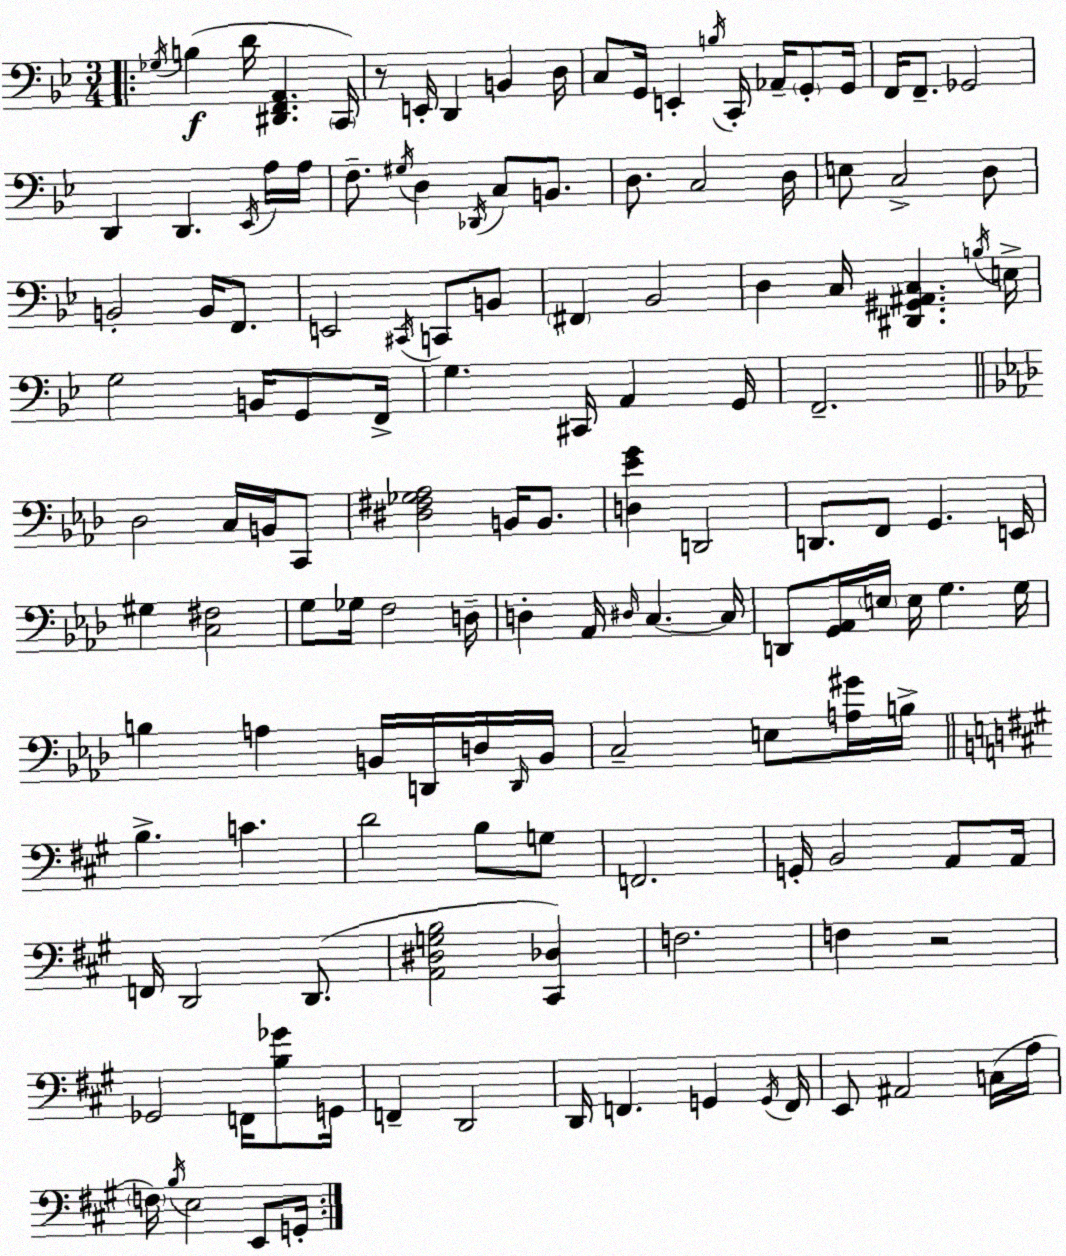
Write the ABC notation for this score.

X:1
T:
M:3/4
L:1/8
K:Bb clef=bass
|: {/_G,/2} (!f!=B,2 D/2 [^D,,F,,A,,]3 C,,/2) | z .=E,,/2 D,,2 =B,,2 D,/2 | C, G,,/2 .=E,,2 {/=B,/2} .C,,/2 !tenuto!_A,,/2 .G,, G,,/2 | F,,/2 !tenuto!F,,3/2 _G,,4 |
D,,2 D,,3 {/E,,/2} A,/2 A,/2 | !tenuto!F,3/2 {/^G,/2} D,2 {/_D,,/2} C, =B,,3/2 | D,3/2 C,4 D,/2 | =E, !accent!C,4 D, |
.=B,,4 =B,,/2 F,,3/2 | =E,,4 {/^C,,/2} =C,, =B,, | ^F,,2 B,,4 | D,2 C,/2 [^D,,^G,,^A,,C,]3 {/=B,/2} !accent!=E,/2 |
G,4 =B,,/2 G,, !accent!F,,/2 | G,3 ^C,,/2 A,,2 G,,/2 | !tenuto!F,,6 ||
K:Fm clef=bass
D,4 C,/2 =B,,/2 C,, | [^D,^F,_G,A,]4 =B,,/2 =B,,3/2 | [=D,EG]2 =D,,4 | =D,,3/2 F,, G,,3 =E,,/2 |
^G,2 [C,^F,]4 | G, _G,/2 F,4 !tenuto!=D,/2 | .=D,2 A,,/2 {^D,/2} C,3- C,/2 | =D,, [G,,A,,]/2 =E,/2 =E,/2 G,3 G,/2 |
=B,2 =A,2 =B,,/2 =D,,/2 =D,/2 {=D,,/2} =B,,/2 | !tenuto!C,4 =E, [=A,^G]/2 !accent!=B,/2 ||
K:A clef=bass
!accent!B,3 =C3 | D4 B, =G, | =F,,6 | .=G,,/2 B,,4 A,, A,,/2 |
=F,,/2 D,,4 (D,,3/2 | [A,,^D,=G,B,]4 [C,,_D,]2) | =F,6 | =F,2 z4 |
_G,,4 =F,,/2 [B,_G] =G,,/2 | !tenuto!=F,,2 D,,4 | D,,/2 =F,,3 =G,,2 {/=G,,/2} =F,,/2 | E,, ^A,,4 (=C,/2 =A,/2 |
=F,/2) {/B,/2} E,4 E,, .=G,,/2 :|